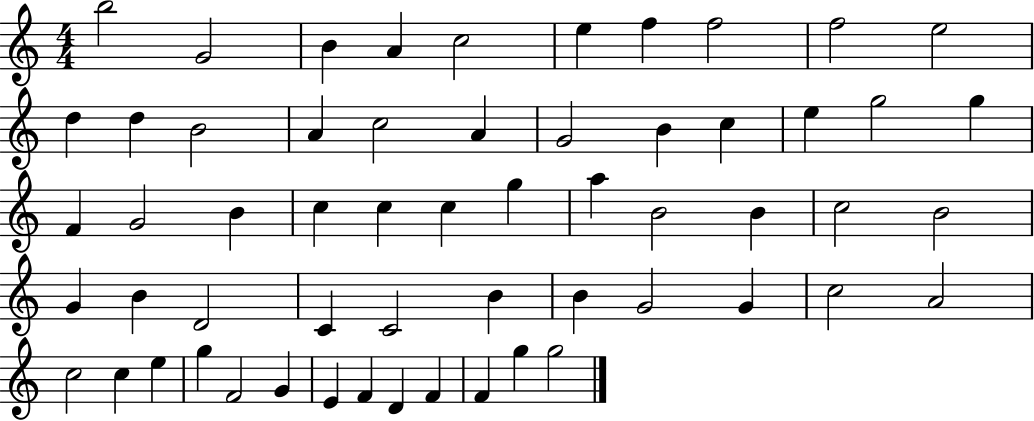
B5/h G4/h B4/q A4/q C5/h E5/q F5/q F5/h F5/h E5/h D5/q D5/q B4/h A4/q C5/h A4/q G4/h B4/q C5/q E5/q G5/h G5/q F4/q G4/h B4/q C5/q C5/q C5/q G5/q A5/q B4/h B4/q C5/h B4/h G4/q B4/q D4/h C4/q C4/h B4/q B4/q G4/h G4/q C5/h A4/h C5/h C5/q E5/q G5/q F4/h G4/q E4/q F4/q D4/q F4/q F4/q G5/q G5/h